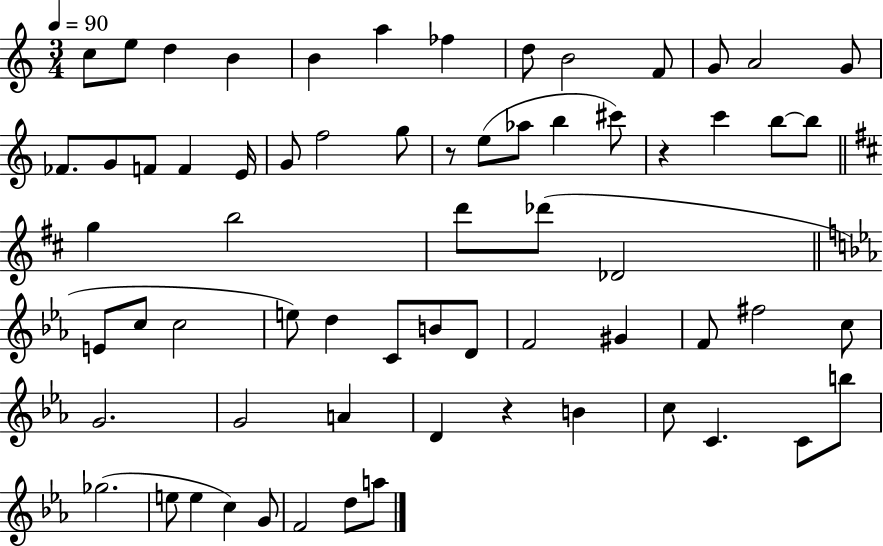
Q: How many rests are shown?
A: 3